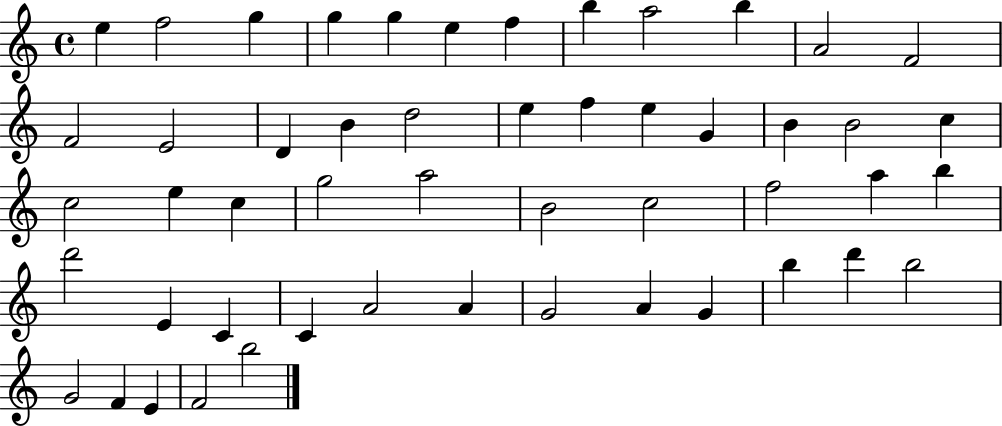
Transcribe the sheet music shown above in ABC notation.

X:1
T:
M:C
L:1/8
K:C
e2 f4 g2 | g2 g2 e2 f2 | b2 a4 b2 | A4 F4 |
F4 E4 | D2 B2 d4 | e2 f2 e2 G2 | B2 B4 c2 |
c4 e2 c2 | g4 a4 | B4 c4 | f4 a2 b2 |
d'4 E2 C2 | C2 A4 A2 | G4 A2 G2 | b2 d'2 b4 |
G4 F2 E2 | F4 b4 |]